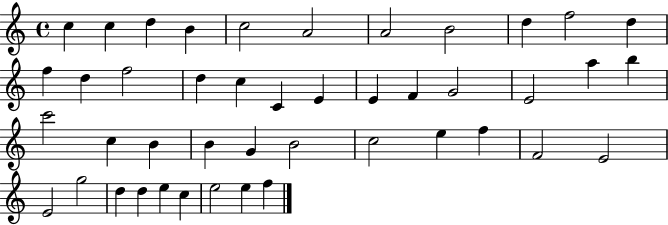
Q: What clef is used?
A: treble